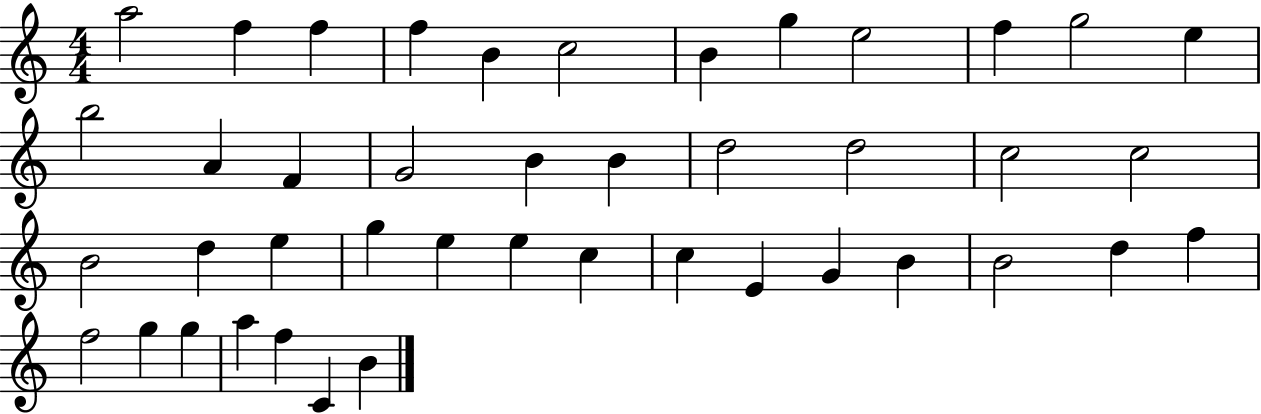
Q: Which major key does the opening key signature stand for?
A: C major